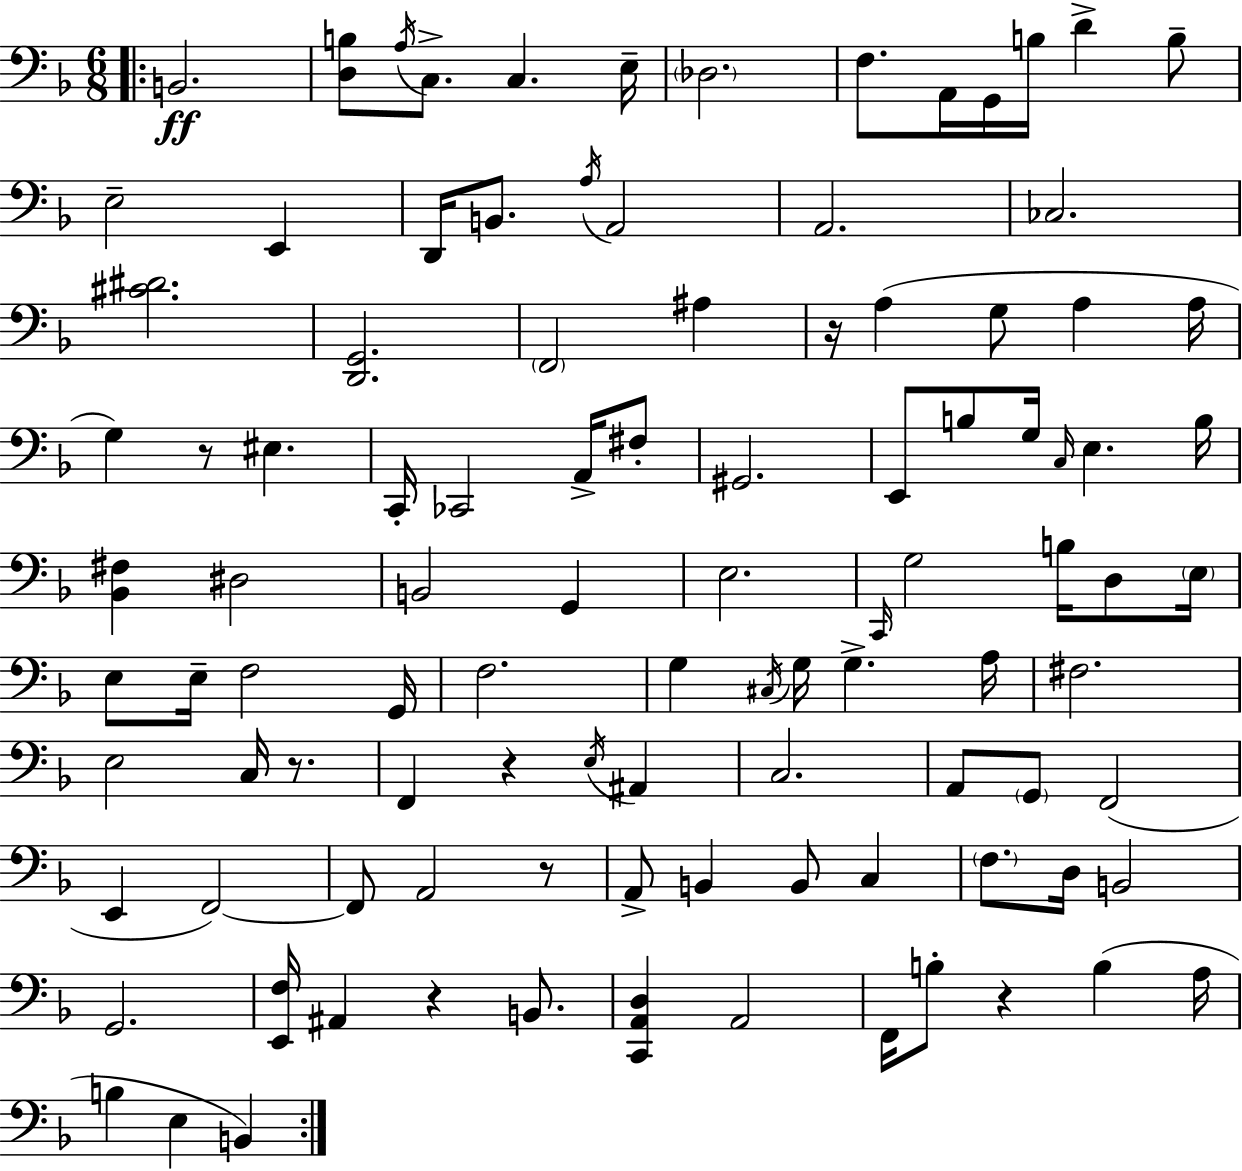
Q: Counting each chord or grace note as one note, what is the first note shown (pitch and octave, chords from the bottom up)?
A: B2